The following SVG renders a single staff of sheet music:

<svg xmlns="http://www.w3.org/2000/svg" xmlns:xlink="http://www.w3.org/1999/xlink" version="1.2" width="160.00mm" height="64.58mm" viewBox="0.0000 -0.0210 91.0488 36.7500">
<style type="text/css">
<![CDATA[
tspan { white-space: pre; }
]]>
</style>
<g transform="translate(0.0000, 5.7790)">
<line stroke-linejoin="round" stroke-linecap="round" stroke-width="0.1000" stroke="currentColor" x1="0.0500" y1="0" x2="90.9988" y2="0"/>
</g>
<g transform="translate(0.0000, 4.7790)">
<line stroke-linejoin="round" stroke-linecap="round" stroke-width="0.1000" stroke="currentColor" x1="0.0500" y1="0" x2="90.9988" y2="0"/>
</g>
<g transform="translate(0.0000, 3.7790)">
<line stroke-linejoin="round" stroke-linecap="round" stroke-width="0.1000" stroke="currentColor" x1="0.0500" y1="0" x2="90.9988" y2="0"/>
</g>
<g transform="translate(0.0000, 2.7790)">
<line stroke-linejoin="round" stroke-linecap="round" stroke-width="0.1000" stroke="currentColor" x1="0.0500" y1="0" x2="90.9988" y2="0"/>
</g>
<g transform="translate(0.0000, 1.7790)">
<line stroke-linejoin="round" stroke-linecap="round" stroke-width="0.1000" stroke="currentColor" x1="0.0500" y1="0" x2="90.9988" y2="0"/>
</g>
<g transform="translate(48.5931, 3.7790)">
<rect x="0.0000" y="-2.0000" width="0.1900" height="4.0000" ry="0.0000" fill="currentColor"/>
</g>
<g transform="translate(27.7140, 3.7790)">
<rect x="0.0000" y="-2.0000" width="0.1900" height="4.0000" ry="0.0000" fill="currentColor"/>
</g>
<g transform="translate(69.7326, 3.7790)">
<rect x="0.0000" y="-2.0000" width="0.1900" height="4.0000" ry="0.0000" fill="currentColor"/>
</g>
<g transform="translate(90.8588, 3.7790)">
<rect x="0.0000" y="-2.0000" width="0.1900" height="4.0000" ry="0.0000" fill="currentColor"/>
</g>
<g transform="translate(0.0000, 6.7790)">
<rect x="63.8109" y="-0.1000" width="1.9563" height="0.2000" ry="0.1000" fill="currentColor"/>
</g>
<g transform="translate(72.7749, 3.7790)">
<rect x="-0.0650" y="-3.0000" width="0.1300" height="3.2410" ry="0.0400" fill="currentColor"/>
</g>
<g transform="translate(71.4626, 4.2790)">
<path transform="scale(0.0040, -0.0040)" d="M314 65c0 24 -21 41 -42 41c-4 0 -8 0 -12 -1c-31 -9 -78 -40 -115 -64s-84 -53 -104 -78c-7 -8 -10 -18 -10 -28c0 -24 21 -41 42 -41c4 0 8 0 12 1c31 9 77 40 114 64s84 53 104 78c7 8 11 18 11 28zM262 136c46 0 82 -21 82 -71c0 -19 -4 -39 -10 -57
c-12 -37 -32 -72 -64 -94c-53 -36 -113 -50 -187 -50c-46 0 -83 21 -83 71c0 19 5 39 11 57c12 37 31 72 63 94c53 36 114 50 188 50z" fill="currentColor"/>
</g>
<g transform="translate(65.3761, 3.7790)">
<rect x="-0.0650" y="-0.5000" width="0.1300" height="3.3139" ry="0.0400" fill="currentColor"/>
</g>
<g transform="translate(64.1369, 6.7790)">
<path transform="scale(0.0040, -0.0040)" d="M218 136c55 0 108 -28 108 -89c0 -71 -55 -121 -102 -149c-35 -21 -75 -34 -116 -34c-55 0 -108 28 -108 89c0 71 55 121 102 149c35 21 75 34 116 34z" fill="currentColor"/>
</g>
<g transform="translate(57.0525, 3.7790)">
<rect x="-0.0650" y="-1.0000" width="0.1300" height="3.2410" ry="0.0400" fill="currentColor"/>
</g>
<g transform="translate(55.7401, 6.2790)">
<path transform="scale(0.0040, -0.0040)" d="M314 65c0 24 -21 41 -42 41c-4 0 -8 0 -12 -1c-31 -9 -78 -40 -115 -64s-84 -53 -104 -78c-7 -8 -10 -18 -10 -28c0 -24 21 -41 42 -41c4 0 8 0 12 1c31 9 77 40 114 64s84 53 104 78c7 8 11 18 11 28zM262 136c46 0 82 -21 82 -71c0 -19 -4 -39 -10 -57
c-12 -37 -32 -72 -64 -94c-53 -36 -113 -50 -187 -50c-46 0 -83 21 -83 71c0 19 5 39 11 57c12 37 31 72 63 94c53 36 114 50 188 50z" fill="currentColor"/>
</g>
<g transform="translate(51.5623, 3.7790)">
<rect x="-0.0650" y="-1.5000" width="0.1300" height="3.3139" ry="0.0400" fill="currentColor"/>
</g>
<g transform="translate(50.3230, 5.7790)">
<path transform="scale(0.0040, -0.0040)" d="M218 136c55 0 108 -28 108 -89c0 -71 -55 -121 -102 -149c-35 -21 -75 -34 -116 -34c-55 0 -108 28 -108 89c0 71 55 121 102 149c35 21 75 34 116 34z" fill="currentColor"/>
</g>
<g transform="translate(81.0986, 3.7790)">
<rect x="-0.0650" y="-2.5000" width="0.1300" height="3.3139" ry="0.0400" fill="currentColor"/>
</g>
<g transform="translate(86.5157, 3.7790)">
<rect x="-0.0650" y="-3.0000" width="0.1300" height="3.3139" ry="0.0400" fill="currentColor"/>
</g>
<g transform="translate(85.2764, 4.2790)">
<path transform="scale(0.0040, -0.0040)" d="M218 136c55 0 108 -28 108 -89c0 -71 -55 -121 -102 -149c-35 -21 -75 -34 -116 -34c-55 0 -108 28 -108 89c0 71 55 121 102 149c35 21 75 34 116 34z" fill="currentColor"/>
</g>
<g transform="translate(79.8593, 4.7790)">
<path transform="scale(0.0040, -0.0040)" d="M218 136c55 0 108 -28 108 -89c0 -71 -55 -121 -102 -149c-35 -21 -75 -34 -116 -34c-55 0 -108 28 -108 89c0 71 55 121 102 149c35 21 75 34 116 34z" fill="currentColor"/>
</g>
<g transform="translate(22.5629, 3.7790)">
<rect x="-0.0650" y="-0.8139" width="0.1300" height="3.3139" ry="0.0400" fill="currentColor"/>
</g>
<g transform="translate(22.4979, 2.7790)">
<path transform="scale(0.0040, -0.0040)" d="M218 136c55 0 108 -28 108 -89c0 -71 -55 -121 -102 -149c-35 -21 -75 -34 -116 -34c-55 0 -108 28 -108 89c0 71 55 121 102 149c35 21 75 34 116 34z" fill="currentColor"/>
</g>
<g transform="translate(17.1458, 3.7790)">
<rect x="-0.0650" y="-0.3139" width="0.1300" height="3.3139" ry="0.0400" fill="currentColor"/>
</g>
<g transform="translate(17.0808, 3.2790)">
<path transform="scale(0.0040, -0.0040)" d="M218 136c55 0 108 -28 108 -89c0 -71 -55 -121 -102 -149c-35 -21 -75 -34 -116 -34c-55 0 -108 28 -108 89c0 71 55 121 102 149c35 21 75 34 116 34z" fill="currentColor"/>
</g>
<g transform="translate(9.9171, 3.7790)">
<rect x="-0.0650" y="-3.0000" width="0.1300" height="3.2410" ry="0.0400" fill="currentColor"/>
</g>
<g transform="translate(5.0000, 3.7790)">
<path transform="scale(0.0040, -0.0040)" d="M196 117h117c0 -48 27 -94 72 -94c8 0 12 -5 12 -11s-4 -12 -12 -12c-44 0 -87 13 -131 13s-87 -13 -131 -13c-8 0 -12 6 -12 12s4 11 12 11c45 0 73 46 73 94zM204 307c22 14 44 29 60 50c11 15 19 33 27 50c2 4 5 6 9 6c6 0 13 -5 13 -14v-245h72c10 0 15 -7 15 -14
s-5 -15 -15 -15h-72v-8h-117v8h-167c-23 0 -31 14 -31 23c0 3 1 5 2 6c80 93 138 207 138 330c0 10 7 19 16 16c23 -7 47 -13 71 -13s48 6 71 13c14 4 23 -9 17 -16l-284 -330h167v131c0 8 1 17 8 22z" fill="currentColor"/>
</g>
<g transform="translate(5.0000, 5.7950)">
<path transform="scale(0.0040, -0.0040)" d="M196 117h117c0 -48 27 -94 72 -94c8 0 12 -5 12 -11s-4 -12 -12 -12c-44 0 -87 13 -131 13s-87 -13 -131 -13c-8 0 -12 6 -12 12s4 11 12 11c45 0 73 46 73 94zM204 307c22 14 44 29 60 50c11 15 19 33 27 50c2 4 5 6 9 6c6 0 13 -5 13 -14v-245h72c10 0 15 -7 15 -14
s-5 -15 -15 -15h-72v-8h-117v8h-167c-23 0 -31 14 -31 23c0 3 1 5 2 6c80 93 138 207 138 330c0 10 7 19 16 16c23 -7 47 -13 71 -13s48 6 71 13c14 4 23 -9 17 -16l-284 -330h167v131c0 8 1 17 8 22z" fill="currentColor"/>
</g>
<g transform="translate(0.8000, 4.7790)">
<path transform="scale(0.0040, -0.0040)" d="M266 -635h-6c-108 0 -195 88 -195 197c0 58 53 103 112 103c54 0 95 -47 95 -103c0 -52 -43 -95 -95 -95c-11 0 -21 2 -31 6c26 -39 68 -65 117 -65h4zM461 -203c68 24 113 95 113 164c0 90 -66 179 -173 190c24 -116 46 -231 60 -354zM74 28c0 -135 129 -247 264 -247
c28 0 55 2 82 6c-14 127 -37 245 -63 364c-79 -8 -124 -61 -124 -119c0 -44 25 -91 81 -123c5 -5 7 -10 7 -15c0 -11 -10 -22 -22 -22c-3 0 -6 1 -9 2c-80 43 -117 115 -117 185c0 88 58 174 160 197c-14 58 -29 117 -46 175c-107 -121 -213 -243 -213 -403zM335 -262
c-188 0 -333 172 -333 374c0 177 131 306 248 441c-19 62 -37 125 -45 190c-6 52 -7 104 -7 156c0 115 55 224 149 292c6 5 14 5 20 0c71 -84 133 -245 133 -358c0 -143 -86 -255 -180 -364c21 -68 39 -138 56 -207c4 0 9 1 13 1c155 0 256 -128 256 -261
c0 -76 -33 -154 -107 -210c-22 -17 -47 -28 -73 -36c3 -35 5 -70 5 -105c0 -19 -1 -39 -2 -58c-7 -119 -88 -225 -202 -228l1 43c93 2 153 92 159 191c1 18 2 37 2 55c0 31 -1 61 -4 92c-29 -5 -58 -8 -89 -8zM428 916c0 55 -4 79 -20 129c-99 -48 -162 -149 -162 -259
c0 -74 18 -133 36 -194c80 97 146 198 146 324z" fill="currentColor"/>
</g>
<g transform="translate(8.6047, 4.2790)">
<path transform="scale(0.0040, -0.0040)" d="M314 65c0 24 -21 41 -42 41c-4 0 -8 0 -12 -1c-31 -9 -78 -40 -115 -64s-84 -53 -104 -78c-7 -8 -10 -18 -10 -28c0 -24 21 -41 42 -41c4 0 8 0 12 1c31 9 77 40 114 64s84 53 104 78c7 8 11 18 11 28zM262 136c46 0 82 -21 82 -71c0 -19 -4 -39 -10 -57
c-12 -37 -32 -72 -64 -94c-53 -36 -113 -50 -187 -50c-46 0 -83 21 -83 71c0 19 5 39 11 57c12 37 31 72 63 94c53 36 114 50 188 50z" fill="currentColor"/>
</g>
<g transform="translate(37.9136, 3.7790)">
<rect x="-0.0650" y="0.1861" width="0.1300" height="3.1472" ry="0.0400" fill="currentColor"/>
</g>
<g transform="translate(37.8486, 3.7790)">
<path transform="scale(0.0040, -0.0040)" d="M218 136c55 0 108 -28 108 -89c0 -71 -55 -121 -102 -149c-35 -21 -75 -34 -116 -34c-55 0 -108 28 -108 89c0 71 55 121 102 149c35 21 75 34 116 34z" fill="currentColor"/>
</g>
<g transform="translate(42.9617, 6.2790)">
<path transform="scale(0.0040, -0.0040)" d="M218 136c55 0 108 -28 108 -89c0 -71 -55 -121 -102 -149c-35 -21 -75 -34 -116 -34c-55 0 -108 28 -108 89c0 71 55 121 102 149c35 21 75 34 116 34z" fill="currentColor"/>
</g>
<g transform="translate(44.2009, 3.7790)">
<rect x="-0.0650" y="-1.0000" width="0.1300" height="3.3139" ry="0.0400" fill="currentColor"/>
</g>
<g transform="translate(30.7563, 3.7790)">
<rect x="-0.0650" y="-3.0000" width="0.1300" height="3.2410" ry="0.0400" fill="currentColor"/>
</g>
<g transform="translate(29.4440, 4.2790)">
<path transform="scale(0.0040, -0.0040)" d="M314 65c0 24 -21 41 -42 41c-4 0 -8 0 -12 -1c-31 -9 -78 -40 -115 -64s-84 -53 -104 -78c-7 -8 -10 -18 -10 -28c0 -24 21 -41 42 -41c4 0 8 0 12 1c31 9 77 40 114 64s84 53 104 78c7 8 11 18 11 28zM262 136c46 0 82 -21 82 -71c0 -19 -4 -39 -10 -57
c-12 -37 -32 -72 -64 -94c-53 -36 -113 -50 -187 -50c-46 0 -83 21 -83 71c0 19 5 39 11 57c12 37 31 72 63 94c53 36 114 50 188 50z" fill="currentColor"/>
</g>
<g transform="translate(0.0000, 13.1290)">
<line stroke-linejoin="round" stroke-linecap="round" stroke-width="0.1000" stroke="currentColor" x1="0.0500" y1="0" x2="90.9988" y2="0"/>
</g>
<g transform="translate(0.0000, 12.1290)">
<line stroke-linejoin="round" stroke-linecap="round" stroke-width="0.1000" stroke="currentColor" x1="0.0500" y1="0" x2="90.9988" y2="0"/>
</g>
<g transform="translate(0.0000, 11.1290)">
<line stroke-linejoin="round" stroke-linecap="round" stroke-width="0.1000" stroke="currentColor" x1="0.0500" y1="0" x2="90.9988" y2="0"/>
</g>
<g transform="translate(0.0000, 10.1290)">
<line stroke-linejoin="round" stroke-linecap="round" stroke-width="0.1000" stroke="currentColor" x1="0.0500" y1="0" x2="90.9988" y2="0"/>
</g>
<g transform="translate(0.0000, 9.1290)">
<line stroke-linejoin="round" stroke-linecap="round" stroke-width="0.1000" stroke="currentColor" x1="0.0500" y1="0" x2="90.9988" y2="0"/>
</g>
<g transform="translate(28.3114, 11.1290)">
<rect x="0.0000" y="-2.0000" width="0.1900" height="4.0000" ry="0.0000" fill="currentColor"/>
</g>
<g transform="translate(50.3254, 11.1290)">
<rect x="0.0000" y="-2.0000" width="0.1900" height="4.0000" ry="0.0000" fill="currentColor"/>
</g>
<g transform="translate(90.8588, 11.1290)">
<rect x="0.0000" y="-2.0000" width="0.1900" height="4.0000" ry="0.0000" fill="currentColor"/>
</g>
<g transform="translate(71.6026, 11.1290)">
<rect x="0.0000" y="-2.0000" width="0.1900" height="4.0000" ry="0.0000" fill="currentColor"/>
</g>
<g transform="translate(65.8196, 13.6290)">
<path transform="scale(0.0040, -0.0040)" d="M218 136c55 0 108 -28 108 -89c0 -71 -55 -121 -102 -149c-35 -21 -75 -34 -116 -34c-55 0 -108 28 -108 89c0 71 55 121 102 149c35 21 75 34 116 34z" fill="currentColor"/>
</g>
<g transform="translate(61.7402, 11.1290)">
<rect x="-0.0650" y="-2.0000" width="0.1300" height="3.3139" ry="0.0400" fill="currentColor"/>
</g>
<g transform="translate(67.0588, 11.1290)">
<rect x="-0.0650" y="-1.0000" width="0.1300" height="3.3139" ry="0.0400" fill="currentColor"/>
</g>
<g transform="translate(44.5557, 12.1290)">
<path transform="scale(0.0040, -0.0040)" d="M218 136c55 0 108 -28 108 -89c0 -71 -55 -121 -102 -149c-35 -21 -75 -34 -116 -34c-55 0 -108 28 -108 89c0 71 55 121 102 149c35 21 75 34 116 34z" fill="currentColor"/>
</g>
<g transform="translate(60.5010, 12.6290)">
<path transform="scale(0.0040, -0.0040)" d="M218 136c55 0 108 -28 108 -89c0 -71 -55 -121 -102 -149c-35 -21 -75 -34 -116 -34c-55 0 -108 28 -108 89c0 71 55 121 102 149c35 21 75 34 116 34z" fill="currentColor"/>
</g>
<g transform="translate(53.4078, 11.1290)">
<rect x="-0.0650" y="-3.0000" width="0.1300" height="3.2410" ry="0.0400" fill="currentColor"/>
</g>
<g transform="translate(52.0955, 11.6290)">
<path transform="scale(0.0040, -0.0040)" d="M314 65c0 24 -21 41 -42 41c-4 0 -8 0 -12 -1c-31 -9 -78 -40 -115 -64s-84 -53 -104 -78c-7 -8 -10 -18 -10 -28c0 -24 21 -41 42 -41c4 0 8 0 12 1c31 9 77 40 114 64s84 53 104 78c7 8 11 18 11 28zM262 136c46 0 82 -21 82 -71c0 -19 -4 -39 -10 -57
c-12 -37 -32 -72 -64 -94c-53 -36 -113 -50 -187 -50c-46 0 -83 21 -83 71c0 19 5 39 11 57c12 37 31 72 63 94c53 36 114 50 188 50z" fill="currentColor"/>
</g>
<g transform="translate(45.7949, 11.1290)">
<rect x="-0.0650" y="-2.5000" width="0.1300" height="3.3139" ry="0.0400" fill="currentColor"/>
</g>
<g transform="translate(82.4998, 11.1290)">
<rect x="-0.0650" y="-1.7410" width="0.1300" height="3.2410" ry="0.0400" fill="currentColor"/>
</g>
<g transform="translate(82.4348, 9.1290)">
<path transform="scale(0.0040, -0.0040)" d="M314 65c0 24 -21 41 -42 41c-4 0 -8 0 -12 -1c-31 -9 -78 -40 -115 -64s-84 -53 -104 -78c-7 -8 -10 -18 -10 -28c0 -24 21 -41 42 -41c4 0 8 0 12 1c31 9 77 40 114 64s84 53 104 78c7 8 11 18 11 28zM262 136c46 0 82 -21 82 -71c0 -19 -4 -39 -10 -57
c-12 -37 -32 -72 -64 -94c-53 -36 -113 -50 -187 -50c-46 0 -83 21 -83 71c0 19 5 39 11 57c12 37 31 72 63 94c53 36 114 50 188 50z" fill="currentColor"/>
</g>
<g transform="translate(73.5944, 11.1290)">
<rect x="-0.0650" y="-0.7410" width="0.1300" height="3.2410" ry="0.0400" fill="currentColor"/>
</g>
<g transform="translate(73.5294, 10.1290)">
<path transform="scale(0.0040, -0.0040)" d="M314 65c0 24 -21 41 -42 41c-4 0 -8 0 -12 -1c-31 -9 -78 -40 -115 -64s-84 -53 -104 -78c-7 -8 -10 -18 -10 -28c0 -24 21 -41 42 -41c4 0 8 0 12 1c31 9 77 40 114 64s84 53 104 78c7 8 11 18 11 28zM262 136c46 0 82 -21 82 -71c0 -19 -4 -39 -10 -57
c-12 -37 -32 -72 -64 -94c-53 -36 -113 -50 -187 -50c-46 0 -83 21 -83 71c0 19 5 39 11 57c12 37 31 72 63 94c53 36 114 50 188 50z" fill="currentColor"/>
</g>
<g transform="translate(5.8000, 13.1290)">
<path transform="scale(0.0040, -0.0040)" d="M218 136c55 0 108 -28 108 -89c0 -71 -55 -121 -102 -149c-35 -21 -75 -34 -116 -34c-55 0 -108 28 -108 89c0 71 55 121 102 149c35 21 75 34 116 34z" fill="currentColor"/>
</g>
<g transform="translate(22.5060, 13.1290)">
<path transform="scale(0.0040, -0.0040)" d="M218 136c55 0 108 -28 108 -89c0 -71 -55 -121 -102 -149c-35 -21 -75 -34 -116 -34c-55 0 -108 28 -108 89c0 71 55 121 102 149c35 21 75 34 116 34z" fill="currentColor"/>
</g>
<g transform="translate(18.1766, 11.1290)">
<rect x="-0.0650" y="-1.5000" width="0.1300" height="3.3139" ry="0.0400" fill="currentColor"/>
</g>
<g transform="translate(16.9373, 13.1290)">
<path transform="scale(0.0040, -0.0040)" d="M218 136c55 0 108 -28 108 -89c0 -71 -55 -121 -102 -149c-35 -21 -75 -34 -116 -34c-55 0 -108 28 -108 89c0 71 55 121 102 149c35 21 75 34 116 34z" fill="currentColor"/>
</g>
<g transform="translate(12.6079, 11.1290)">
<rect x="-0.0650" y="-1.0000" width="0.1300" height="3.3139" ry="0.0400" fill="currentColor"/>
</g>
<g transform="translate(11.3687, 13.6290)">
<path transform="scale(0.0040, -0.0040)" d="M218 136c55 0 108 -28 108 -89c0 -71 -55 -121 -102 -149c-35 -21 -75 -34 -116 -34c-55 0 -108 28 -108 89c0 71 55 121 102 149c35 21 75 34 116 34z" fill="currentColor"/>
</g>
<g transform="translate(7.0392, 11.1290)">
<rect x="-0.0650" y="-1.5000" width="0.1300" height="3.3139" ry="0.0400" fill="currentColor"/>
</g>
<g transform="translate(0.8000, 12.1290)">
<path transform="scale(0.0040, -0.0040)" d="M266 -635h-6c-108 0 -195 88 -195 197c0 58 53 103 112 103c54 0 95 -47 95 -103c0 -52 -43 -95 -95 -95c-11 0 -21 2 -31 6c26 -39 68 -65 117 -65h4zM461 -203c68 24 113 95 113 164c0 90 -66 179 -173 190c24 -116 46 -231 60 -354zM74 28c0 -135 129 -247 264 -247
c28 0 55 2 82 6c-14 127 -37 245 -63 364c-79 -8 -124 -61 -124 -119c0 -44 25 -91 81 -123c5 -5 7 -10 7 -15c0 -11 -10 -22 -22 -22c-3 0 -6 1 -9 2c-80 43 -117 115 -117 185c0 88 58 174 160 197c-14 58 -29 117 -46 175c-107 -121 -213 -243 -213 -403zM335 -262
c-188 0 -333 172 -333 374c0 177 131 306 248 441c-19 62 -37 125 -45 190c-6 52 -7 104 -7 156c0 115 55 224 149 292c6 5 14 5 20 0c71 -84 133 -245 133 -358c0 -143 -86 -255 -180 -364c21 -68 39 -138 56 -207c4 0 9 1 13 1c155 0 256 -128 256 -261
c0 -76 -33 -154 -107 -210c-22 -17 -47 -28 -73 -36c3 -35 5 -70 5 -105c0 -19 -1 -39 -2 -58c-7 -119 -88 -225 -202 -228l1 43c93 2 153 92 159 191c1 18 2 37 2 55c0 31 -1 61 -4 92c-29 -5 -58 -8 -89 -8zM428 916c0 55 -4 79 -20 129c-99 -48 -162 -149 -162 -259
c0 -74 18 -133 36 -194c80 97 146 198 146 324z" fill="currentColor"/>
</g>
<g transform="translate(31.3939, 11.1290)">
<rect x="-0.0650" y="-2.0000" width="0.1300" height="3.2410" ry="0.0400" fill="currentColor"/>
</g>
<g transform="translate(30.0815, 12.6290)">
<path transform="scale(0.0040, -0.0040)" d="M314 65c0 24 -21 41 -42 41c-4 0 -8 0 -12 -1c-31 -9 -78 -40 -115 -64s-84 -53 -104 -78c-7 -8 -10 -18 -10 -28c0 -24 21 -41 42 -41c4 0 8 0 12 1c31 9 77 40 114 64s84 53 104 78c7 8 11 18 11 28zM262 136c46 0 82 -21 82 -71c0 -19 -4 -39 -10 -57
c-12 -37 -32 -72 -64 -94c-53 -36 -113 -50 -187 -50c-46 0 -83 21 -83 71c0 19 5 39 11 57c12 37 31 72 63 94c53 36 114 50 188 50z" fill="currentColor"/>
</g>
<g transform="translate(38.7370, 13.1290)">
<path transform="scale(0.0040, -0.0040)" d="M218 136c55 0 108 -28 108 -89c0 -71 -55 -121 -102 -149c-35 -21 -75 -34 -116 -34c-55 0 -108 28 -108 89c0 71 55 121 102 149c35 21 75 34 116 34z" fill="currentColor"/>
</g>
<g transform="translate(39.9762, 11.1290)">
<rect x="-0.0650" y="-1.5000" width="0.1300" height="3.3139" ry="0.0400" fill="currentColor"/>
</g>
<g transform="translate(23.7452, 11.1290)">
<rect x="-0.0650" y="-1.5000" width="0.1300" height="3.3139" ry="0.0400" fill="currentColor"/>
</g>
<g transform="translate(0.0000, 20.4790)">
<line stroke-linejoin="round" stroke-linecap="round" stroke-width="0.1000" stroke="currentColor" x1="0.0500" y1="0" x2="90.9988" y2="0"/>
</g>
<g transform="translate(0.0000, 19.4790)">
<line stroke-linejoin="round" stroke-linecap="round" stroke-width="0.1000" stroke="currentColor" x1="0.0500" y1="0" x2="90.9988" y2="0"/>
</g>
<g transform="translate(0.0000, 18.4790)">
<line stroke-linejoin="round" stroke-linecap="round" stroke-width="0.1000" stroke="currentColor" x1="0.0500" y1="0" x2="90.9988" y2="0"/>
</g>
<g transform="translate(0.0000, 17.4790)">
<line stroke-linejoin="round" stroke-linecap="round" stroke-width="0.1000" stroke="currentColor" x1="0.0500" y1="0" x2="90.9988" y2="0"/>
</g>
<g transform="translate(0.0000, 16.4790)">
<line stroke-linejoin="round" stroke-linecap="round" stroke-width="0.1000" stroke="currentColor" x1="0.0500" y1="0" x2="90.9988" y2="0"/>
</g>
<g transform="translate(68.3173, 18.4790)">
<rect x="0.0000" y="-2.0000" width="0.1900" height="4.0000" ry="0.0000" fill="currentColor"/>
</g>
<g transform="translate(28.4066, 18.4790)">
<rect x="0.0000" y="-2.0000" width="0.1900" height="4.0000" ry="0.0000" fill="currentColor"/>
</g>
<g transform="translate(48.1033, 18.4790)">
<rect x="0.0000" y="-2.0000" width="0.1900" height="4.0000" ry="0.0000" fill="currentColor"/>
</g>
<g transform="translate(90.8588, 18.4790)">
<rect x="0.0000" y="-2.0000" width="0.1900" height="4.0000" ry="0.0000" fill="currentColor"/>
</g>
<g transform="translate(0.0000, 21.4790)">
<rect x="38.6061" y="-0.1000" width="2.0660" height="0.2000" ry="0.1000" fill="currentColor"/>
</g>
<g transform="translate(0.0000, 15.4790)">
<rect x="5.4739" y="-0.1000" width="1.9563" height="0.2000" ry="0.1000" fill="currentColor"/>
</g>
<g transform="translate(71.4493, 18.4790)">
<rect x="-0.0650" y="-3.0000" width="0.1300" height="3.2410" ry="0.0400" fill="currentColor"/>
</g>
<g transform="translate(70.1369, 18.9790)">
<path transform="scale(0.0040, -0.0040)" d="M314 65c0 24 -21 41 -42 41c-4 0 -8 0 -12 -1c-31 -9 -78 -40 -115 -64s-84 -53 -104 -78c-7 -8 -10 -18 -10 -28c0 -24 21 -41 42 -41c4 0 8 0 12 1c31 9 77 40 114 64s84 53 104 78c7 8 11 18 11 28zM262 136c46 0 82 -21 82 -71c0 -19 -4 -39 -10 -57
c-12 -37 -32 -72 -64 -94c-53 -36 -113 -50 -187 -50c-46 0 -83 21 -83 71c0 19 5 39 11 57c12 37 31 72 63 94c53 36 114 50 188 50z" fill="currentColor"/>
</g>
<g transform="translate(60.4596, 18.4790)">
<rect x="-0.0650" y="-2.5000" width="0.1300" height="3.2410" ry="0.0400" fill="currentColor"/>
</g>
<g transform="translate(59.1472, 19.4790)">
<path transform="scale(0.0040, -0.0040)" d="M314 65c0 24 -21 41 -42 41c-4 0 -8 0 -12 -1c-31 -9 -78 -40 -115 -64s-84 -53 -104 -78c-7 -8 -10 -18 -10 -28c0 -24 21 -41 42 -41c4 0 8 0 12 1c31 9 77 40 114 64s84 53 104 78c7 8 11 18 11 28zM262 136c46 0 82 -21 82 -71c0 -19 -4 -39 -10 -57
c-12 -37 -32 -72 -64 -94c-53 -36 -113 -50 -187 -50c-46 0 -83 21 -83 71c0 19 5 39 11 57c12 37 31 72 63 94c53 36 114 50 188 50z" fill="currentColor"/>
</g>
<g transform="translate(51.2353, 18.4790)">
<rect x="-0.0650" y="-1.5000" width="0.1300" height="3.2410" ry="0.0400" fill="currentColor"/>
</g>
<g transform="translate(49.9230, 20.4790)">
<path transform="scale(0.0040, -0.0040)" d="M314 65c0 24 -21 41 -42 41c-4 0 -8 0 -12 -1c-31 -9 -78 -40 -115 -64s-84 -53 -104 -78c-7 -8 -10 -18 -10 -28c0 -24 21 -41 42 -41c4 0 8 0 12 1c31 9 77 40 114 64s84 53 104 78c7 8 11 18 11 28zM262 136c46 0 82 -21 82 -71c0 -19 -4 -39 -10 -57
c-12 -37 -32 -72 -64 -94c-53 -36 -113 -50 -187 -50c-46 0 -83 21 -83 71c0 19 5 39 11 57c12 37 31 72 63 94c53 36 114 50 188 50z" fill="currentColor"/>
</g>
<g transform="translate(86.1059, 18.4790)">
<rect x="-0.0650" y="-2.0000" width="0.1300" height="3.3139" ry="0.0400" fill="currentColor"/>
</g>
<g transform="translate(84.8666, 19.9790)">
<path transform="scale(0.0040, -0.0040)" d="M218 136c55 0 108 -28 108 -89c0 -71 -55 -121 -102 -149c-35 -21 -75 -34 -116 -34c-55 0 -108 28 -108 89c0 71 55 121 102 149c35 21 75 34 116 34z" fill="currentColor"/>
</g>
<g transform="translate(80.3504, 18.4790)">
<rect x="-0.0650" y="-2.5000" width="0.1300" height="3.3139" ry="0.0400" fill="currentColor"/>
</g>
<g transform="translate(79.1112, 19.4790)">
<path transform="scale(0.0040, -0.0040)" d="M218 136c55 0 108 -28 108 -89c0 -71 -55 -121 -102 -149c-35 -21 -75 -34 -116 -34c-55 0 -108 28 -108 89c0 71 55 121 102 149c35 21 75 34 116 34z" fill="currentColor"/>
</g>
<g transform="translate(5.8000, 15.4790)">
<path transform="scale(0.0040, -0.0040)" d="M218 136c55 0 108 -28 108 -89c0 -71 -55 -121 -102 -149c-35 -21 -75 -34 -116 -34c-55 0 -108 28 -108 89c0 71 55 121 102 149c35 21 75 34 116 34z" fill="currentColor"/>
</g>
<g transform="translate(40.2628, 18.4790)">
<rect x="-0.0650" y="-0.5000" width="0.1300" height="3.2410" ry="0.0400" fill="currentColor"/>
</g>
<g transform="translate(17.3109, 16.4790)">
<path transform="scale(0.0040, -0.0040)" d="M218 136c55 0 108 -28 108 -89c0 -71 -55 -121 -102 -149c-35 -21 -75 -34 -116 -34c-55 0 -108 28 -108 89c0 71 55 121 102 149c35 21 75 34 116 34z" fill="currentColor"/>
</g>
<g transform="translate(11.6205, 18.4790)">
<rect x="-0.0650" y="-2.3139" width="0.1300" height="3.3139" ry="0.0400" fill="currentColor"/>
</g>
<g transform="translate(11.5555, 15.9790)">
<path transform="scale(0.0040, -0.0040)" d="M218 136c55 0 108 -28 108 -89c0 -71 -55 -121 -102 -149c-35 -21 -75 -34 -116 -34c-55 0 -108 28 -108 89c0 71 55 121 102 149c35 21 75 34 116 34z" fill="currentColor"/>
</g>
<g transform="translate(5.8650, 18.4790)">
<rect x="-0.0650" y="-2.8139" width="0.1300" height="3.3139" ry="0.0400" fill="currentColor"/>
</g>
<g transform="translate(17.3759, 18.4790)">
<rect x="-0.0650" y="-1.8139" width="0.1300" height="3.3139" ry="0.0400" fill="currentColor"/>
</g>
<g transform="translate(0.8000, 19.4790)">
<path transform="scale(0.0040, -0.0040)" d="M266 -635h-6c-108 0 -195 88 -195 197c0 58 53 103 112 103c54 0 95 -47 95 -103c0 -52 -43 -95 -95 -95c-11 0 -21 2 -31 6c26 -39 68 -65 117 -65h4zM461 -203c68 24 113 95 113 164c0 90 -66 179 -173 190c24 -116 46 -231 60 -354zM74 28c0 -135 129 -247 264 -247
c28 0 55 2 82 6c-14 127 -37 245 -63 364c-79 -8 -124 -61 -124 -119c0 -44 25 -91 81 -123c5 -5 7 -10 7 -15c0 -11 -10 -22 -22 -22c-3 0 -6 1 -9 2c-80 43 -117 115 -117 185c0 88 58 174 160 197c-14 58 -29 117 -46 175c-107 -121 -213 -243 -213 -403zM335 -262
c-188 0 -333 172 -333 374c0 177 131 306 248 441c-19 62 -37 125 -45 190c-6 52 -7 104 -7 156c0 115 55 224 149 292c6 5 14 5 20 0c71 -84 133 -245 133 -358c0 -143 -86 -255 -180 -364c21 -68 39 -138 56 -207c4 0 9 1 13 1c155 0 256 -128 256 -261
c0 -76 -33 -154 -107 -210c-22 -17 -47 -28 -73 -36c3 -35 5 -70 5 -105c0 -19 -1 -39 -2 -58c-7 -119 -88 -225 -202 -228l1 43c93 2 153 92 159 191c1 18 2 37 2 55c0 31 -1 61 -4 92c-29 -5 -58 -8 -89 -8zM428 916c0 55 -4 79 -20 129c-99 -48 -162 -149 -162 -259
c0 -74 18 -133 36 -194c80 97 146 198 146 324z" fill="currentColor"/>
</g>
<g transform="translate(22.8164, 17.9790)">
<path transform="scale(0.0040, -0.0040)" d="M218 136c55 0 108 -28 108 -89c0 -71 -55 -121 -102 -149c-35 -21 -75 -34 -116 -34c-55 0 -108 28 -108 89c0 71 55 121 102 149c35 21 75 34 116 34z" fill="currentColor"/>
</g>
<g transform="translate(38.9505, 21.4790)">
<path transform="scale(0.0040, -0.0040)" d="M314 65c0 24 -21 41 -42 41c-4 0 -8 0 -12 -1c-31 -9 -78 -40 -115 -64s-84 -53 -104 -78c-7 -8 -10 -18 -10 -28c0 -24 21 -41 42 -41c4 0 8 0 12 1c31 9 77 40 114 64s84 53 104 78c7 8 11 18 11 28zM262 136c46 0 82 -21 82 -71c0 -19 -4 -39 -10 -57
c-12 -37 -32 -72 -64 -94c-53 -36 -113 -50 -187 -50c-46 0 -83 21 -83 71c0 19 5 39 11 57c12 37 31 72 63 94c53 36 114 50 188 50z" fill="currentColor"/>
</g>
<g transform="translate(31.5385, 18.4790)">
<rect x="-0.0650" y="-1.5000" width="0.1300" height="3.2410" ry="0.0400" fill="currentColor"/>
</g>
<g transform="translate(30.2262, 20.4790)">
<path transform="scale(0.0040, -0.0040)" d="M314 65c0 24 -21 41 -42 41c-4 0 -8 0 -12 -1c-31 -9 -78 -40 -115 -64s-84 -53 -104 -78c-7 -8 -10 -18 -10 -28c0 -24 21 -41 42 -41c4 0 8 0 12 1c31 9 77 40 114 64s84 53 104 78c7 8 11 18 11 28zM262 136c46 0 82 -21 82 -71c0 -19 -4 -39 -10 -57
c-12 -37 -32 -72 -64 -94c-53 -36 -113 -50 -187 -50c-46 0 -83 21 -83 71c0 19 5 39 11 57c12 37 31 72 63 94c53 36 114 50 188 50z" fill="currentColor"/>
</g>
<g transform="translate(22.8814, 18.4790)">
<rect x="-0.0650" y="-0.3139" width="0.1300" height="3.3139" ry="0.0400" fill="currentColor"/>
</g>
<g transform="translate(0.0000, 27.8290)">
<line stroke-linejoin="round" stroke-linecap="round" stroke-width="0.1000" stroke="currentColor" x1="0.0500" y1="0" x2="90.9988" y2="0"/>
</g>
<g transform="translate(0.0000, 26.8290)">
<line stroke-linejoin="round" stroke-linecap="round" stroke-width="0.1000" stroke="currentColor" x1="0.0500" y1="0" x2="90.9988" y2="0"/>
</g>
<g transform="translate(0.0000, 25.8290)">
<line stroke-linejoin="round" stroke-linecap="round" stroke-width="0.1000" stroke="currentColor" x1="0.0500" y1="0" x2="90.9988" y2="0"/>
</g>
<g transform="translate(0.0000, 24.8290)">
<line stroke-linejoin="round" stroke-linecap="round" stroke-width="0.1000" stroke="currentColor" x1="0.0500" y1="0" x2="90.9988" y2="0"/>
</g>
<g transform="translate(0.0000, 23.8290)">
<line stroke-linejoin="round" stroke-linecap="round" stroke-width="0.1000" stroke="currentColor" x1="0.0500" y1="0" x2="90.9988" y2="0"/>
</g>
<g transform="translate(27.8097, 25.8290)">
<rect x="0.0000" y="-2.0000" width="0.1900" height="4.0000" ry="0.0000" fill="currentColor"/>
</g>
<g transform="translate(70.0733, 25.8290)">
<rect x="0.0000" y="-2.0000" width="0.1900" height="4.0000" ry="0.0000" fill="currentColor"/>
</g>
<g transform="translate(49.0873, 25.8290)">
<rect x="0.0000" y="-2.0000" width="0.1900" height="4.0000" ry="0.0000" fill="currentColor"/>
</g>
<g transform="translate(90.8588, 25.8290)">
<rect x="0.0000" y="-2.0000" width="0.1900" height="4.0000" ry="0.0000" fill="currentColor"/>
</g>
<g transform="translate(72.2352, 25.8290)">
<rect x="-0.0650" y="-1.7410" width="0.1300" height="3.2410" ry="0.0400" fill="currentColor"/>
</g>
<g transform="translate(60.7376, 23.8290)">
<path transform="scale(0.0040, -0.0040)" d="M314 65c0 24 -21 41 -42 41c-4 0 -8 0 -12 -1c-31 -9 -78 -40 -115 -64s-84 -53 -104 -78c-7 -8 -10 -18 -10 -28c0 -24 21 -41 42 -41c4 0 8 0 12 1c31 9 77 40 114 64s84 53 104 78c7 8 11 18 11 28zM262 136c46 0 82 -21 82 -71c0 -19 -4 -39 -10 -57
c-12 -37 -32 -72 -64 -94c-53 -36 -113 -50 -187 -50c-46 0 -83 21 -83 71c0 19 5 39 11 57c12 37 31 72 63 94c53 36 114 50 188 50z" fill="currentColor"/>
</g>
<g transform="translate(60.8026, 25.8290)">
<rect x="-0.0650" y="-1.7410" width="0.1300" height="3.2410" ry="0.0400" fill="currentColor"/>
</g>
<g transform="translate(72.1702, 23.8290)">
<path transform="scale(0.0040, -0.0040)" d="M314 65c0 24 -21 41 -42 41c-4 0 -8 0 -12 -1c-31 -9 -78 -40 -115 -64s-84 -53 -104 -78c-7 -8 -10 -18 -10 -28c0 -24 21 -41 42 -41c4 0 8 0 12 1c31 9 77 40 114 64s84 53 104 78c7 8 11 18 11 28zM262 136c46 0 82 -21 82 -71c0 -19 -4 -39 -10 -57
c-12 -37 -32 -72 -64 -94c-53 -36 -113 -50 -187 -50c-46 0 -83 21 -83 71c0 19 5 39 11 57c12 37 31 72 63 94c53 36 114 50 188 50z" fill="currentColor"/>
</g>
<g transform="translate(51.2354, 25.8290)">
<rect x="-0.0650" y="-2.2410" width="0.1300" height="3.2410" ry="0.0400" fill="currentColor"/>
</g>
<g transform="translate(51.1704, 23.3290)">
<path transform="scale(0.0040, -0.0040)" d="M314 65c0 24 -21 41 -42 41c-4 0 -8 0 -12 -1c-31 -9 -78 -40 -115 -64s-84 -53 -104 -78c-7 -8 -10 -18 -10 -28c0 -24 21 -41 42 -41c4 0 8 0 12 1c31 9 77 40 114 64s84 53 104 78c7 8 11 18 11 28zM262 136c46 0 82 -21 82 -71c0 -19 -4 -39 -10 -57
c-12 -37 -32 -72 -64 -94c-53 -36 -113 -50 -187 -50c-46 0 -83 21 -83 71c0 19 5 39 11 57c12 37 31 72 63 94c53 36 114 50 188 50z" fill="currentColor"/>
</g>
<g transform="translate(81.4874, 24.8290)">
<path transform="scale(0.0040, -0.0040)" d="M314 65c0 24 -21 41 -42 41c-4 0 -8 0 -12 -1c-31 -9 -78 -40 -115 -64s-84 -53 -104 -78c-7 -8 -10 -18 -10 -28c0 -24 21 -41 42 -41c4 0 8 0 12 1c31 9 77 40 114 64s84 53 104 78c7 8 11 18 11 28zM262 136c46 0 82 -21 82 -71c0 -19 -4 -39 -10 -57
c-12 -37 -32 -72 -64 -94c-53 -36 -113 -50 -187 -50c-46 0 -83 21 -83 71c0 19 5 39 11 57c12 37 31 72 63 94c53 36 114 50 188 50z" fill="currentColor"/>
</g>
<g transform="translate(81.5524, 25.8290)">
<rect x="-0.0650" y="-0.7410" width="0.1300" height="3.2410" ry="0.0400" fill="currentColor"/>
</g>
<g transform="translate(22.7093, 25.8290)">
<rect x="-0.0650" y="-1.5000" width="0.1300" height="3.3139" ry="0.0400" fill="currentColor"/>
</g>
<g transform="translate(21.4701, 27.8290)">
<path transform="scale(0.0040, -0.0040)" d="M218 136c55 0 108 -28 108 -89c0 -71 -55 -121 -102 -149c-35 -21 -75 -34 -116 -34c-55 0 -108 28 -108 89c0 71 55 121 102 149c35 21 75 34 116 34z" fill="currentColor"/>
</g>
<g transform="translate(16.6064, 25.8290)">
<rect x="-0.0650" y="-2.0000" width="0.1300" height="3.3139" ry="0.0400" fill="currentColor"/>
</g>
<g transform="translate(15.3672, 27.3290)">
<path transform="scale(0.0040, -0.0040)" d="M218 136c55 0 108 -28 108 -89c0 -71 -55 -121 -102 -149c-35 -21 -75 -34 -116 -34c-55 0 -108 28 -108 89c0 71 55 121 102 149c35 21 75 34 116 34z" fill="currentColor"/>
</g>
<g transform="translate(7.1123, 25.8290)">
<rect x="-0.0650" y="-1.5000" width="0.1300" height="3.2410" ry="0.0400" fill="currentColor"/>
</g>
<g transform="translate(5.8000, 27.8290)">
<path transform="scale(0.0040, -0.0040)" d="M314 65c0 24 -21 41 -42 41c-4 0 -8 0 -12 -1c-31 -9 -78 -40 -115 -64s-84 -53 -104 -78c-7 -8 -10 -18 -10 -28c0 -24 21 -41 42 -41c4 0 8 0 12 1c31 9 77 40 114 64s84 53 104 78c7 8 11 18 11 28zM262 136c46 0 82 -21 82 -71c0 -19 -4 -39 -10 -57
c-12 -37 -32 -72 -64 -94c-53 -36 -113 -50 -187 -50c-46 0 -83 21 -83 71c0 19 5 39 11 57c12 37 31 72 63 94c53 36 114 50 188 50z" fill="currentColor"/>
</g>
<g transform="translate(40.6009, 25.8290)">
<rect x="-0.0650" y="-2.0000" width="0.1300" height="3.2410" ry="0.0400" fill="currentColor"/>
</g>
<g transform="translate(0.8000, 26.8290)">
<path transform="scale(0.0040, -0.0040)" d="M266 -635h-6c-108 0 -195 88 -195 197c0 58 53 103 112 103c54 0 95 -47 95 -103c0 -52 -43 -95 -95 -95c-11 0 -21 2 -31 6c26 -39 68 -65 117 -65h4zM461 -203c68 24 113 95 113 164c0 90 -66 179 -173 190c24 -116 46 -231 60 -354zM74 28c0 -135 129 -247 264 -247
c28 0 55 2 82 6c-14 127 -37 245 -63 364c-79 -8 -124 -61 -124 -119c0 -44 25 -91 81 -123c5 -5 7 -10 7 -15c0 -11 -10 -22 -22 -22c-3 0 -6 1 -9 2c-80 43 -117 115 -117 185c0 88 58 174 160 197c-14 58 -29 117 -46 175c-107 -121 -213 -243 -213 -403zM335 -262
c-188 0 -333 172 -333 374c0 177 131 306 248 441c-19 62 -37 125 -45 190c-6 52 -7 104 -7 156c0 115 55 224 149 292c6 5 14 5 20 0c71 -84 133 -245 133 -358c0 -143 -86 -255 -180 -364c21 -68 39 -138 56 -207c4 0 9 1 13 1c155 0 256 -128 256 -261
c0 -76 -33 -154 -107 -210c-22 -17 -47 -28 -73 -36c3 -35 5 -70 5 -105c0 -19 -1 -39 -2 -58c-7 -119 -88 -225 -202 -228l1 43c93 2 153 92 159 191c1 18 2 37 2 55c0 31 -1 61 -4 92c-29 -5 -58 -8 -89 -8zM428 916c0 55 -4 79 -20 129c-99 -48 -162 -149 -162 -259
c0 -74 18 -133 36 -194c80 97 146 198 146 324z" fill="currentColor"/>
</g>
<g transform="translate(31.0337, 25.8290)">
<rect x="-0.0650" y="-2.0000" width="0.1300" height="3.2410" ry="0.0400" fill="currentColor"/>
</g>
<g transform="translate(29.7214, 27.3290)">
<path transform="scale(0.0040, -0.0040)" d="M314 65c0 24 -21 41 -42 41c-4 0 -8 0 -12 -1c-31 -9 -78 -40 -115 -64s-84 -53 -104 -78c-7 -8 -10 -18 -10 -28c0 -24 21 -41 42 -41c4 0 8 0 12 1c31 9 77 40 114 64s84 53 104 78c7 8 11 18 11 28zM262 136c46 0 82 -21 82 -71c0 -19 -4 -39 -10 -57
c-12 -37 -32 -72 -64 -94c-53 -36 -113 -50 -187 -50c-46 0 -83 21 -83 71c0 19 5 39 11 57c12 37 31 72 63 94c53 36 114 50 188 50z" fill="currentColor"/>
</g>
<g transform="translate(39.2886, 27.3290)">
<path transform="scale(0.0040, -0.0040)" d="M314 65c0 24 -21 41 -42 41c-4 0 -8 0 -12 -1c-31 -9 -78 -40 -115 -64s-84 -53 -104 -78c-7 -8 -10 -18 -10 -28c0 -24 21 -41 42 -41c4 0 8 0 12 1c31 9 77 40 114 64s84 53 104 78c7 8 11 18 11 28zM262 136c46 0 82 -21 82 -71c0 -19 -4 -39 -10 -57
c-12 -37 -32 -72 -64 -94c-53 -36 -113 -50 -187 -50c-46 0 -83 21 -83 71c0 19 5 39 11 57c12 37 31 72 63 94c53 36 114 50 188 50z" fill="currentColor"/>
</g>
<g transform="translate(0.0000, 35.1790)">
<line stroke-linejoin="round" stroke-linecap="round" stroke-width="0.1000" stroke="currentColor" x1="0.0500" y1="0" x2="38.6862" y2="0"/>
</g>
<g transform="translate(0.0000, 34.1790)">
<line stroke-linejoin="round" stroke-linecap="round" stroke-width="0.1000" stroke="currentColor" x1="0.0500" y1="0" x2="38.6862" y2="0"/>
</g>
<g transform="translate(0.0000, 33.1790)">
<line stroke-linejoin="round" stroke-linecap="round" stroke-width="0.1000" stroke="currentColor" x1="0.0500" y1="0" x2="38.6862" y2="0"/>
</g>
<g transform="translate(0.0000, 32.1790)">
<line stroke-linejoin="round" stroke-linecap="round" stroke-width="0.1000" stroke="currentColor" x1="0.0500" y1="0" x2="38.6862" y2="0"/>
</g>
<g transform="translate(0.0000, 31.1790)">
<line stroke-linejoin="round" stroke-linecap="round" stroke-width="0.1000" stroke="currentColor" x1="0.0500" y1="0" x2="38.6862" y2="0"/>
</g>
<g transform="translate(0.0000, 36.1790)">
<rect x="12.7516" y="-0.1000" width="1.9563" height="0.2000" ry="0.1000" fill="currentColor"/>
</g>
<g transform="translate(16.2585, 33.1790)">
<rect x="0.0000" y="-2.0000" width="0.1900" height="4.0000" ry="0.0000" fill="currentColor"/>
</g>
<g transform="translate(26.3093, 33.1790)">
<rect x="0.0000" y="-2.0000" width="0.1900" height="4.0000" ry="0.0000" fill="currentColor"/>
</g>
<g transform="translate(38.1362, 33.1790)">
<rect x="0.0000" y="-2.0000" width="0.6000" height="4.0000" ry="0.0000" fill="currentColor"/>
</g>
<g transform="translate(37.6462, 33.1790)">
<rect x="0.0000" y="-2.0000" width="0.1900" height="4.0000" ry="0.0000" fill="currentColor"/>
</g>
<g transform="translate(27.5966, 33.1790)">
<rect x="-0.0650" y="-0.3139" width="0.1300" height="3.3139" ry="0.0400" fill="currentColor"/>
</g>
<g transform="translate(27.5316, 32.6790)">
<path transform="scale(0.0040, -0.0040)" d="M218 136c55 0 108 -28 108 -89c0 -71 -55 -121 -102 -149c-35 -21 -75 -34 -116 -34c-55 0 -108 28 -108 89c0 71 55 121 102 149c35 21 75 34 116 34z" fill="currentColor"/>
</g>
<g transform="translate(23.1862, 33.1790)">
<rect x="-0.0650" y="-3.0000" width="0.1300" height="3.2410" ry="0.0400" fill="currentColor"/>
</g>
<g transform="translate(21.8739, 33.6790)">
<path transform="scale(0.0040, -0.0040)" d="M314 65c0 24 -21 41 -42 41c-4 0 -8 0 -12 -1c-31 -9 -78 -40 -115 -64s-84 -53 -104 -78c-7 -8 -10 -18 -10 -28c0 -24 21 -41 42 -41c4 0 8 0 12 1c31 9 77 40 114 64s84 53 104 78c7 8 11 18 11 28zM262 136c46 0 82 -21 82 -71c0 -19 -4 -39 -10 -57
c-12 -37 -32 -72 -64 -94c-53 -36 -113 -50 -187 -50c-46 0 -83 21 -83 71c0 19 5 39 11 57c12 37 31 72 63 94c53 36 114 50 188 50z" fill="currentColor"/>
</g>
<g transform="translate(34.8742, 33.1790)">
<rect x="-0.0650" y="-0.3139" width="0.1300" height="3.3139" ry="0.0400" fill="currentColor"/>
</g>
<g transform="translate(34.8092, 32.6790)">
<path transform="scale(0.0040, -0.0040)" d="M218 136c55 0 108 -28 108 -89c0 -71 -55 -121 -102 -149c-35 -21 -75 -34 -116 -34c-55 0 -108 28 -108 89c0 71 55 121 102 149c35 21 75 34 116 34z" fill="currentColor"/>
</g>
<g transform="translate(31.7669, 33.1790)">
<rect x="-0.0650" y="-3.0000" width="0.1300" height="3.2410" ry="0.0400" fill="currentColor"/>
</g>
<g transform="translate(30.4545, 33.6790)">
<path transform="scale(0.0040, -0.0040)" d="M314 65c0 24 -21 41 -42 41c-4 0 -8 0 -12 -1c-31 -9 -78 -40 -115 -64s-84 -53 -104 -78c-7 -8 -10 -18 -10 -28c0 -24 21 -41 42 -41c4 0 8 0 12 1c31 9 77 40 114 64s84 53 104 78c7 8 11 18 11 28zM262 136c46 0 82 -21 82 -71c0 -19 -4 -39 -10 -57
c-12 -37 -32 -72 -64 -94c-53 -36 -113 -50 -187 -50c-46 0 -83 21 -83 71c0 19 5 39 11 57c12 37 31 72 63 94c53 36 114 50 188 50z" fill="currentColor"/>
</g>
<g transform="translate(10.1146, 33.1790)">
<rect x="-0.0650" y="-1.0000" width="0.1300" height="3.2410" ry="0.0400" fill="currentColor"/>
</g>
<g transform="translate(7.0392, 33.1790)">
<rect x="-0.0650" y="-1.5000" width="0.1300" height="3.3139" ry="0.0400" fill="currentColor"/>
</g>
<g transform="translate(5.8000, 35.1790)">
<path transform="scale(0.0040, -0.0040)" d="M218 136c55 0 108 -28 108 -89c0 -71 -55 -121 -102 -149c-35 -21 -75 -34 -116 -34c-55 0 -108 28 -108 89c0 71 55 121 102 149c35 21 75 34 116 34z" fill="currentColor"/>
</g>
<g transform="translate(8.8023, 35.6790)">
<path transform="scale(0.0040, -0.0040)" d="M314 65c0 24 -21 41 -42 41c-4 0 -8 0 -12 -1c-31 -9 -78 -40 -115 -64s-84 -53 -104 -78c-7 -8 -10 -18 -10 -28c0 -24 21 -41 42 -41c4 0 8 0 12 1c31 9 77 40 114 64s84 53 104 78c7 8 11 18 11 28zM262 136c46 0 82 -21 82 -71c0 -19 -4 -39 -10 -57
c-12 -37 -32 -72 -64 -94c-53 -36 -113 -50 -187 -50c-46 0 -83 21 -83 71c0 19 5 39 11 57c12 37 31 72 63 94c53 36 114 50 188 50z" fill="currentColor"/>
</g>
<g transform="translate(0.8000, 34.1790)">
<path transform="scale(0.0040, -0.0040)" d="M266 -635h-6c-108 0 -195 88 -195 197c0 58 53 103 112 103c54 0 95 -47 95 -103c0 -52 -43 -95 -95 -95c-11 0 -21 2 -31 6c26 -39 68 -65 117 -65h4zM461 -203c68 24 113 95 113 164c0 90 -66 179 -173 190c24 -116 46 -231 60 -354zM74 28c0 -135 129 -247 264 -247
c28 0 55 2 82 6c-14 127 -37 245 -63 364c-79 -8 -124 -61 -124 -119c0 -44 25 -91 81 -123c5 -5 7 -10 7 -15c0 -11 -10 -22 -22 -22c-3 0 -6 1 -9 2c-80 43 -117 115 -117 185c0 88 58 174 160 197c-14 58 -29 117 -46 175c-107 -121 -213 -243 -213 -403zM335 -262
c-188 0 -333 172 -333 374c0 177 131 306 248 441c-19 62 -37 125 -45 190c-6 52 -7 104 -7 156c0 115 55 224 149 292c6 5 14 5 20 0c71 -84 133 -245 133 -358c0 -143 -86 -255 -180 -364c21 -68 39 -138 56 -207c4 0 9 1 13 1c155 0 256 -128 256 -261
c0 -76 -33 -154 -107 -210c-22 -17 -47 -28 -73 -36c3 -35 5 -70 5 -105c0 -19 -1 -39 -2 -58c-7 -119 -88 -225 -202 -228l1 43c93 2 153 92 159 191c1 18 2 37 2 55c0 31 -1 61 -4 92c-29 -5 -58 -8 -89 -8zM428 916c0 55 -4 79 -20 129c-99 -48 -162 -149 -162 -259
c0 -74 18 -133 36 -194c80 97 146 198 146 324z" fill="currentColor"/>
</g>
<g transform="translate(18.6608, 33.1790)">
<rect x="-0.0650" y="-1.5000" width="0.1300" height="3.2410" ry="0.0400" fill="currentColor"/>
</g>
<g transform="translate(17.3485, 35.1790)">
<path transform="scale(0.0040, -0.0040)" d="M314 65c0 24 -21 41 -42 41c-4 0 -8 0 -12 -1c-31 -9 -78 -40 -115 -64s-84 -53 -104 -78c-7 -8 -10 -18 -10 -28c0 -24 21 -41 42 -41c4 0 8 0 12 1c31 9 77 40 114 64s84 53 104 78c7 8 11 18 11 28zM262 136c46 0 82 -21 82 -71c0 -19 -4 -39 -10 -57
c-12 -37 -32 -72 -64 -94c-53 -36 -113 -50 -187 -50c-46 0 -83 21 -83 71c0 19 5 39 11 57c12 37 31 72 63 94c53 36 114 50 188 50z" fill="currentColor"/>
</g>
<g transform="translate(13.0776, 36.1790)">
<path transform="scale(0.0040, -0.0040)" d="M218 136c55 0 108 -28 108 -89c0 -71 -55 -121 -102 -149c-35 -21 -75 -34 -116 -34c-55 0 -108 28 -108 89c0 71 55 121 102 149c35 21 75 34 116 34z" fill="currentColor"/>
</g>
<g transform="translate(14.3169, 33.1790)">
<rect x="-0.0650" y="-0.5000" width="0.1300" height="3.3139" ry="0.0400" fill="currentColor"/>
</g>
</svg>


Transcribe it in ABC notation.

X:1
T:
M:4/4
L:1/8
K:C
A4 c2 d2 | A4 B2 D2 | E2 D4 C2 | A4 G2 A2 |
E2 D2 E2 E2 | F4 E2 G2 | A4 F2 D2 | d4 f4 |
a2 g2 f2 c2 | E4 C4 | E4 G4 | A4 G2 F2 |
E4 F2 E2 | F4 F4 | g4 f4 | f4 d4 |
E2 D4 C2 | E4 A4 | c2 A4 c2 |]